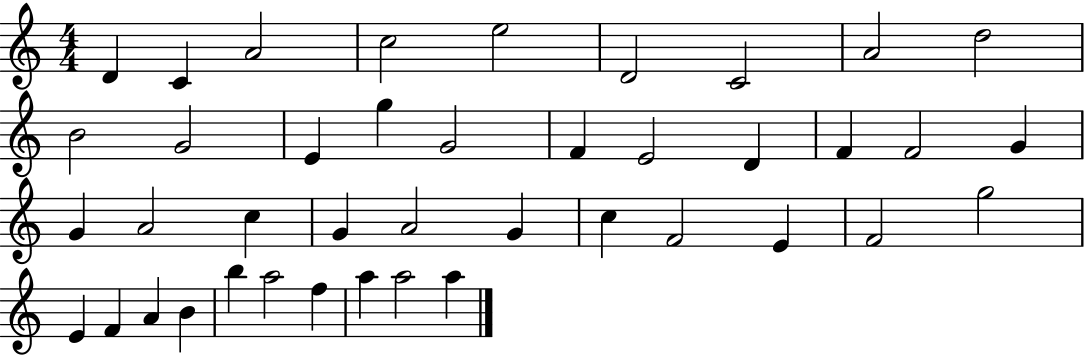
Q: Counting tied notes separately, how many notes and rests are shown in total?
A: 41